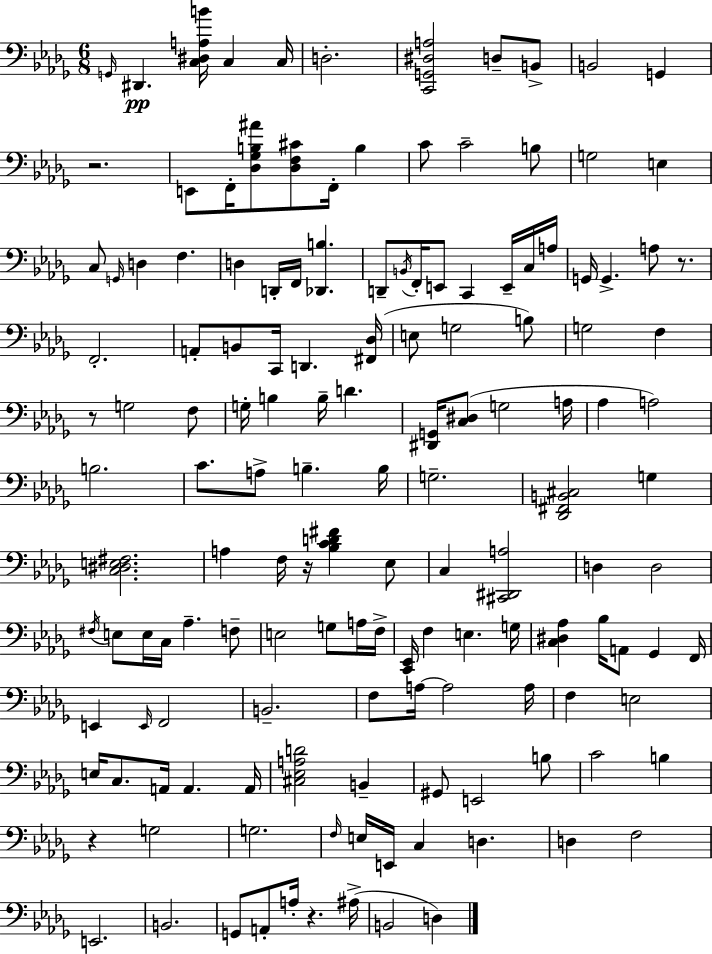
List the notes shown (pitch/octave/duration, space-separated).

{G2/s} D#2/q. [C3,D#3,A3,B4]/s C3/q C3/s D3/h. [C2,G2,D#3,A3]/h D3/e B2/e B2/h G2/q R/h. E2/e F2/s [Db3,Gb3,B3,A#4]/e [Db3,F3,C#4]/e F2/s B3/q C4/e C4/h B3/e G3/h E3/q C3/e {G2/s} D3/q F3/q. D3/q D2/s F2/s [Db2,B3]/q. D2/e {B2/s} F2/s E2/e C2/q E2/s C3/s A3/s G2/s G2/q. A3/e R/e. F2/h. A2/e B2/e C2/s D2/q. [F#2,Db3]/s E3/e G3/h B3/e G3/h F3/q R/e G3/h F3/e G3/s B3/q B3/s D4/q. [D#2,G2]/s [C3,D#3]/e G3/h A3/s Ab3/q A3/h B3/h. C4/e. A3/e B3/q. B3/s G3/h. [Db2,F#2,B2,C#3]/h G3/q [C3,D#3,E3,F#3]/h. A3/q F3/s R/s [Bb3,C4,D4,F#4]/q Eb3/e C3/q [C#2,D#2,A3]/h D3/q D3/h {F#3/s} E3/e E3/s C3/s Ab3/q. F3/e E3/h G3/e A3/s F3/s [C2,Eb2]/s F3/q E3/q. G3/s [C3,D#3,Ab3]/q Bb3/s A2/e Gb2/q F2/s E2/q {E2/s} F2/h B2/h. F3/e A3/s A3/h A3/s F3/q E3/h E3/s C3/e. A2/s A2/q. A2/s [C#3,Eb3,A3,D4]/h B2/q G#2/e E2/h B3/e C4/h B3/q R/q G3/h G3/h. {F3/s} E3/s E2/s C3/q D3/q. D3/q F3/h E2/h. B2/h. G2/e A2/e A3/s R/q. A#3/s B2/h D3/q